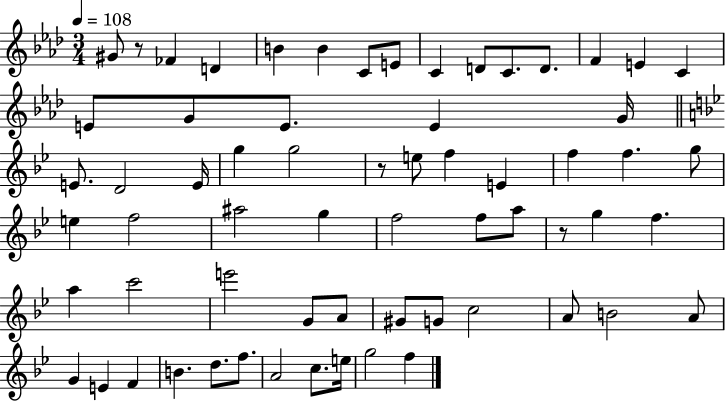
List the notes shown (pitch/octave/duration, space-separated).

G#4/e R/e Fb4/q D4/q B4/q B4/q C4/e E4/e C4/q D4/e C4/e. D4/e. F4/q E4/q C4/q E4/e G4/e E4/e. E4/q G4/s E4/e. D4/h E4/s G5/q G5/h R/e E5/e F5/q E4/q F5/q F5/q. G5/e E5/q F5/h A#5/h G5/q F5/h F5/e A5/e R/e G5/q F5/q. A5/q C6/h E6/h G4/e A4/e G#4/e G4/e C5/h A4/e B4/h A4/e G4/q E4/q F4/q B4/q. D5/e. F5/e. A4/h C5/e. E5/s G5/h F5/q